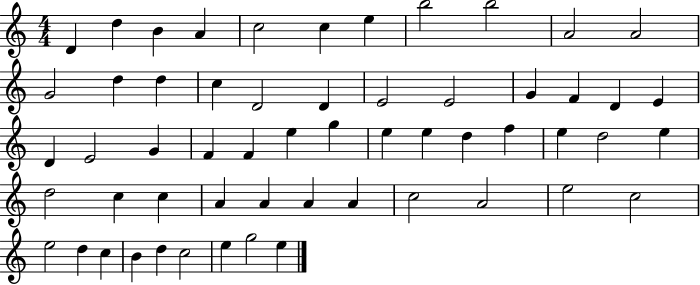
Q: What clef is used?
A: treble